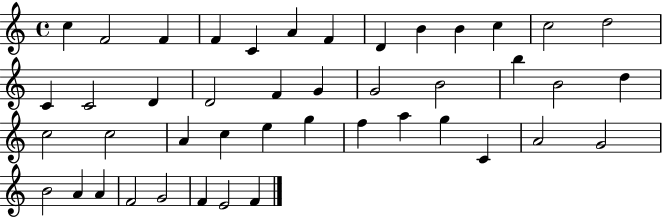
C5/q F4/h F4/q F4/q C4/q A4/q F4/q D4/q B4/q B4/q C5/q C5/h D5/h C4/q C4/h D4/q D4/h F4/q G4/q G4/h B4/h B5/q B4/h D5/q C5/h C5/h A4/q C5/q E5/q G5/q F5/q A5/q G5/q C4/q A4/h G4/h B4/h A4/q A4/q F4/h G4/h F4/q E4/h F4/q